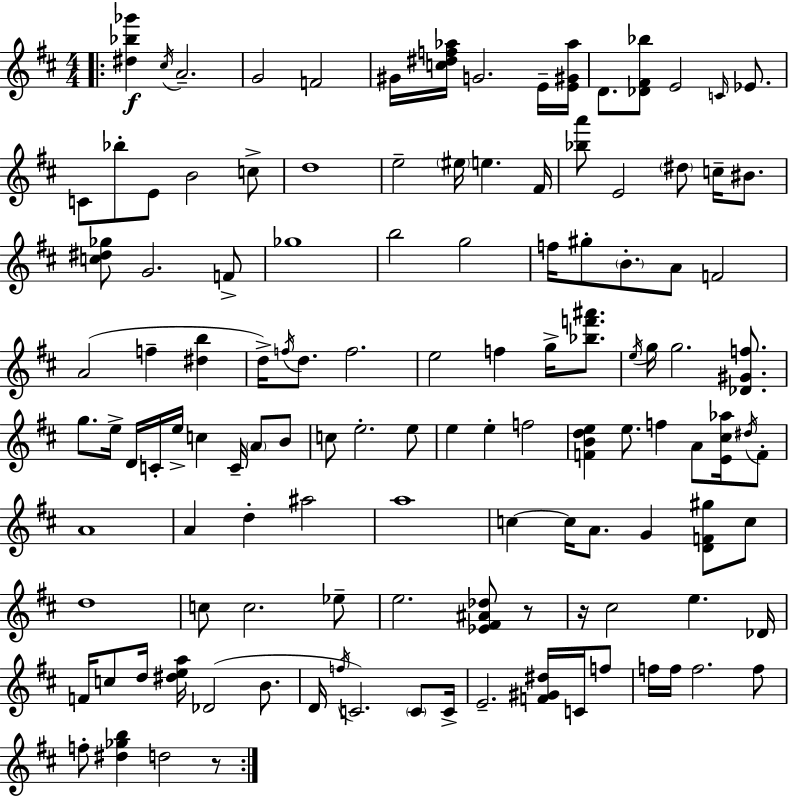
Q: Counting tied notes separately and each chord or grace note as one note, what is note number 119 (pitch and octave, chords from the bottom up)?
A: [D#5,Gb5,B5]